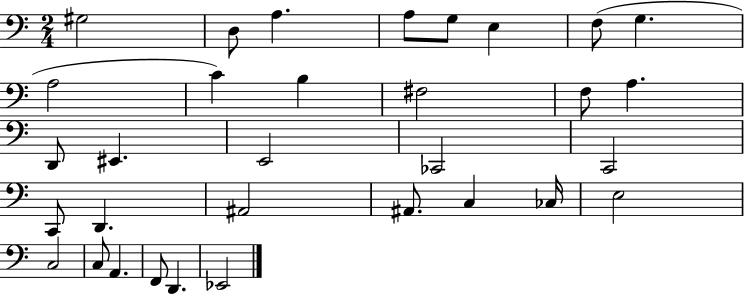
G#3/h D3/e A3/q. A3/e G3/e E3/q F3/e G3/q. A3/h C4/q B3/q F#3/h F3/e A3/q. D2/e E#2/q. E2/h Cb2/h C2/h C2/e D2/q. A#2/h A#2/e. C3/q Cb3/s E3/h C3/h C3/e A2/q. F2/e D2/q. Eb2/h